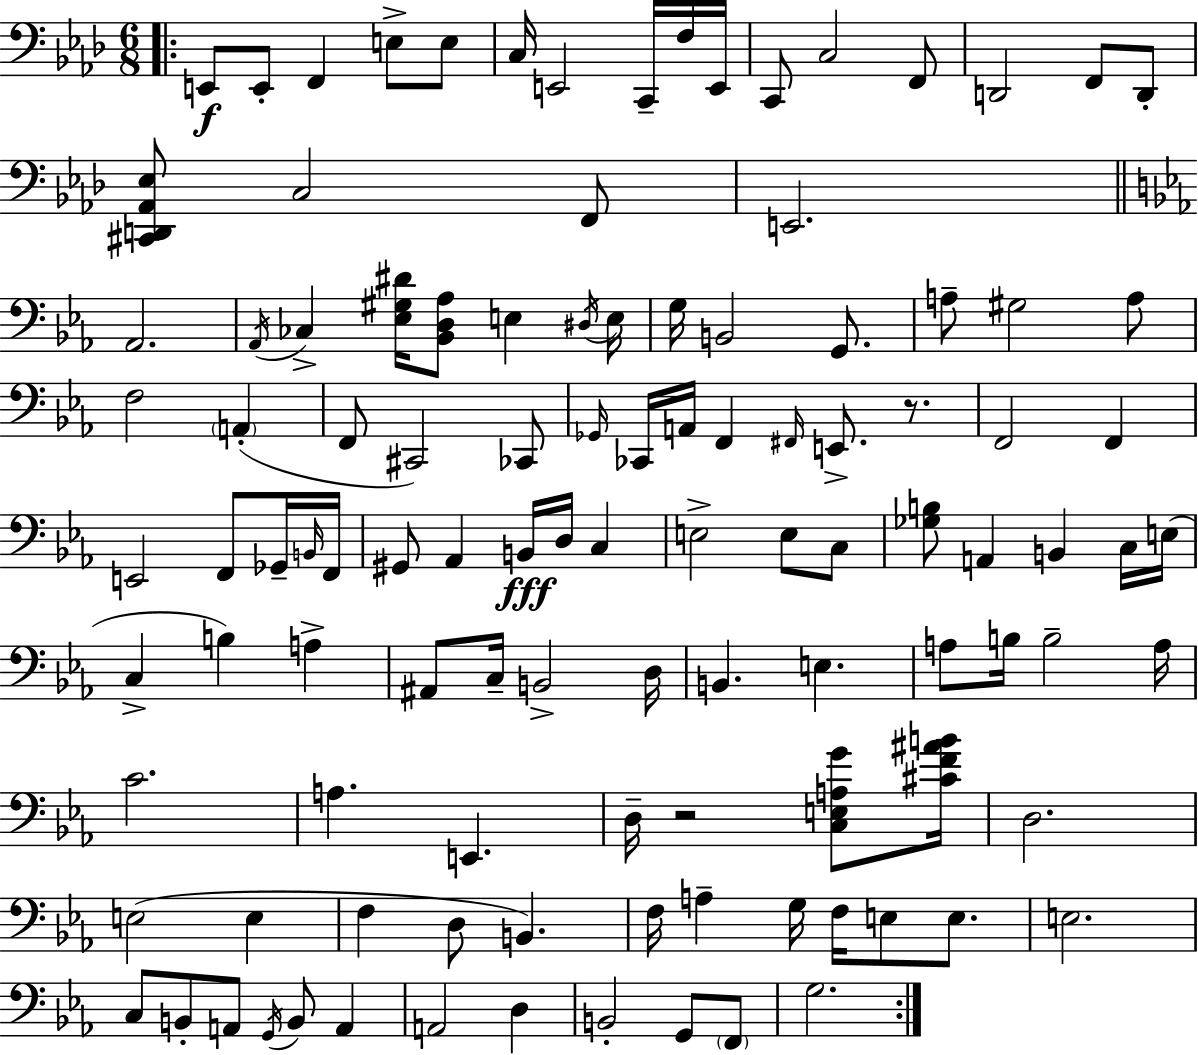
{
  \clef bass
  \numericTimeSignature
  \time 6/8
  \key aes \major
  \repeat volta 2 { \bar ".|:" e,8\f e,8-. f,4 e8-> e8 | c16 e,2 c,16-- f16 e,16 | c,8 c2 f,8 | d,2 f,8 d,8-. | \break <cis, d, aes, ees>8 c2 f,8 | e,2. | \bar "||" \break \key ees \major aes,2. | \acciaccatura { aes,16 } ces4-> <ees gis dis'>16 <bes, d aes>8 e4 \acciaccatura { dis16 } e16 | g16 b,2 g,8. | a8-- gis2 a8 | \break f2 \parenthesize a,4-.( | f,8 cis,2) ces,8 | \grace { ges,16 } ces,16 a,16 f,4 \grace { fis,16 } e,8.-> r8. | f,2 f,4 | \break e,2 f,8 ges,16-- \grace { b,16 } f,16 | gis,8 aes,4 b,16\fff d16 c4 | e2-> e8 c8 | <ges b>8 a,4 b,4 c16 e16( | \break c4-> b4) a4-> | ais,8 c16-- b,2-> d16 | b,4. e4. | a8 b16 b2-- a16 | \break c'2. | a4. e,4. | d16-- r2 <c e a g'>8 <cis' f' ais' b'>16 | d2. | \break e2( e4 | f4 d8 b,4.) | f16 a4-- g16 f16 e8 e8. | e2. | \break c8 b,8-. a,8 \acciaccatura { g,16 } b,8 a,4 | a,2 d4 | b,2-. g,8 \parenthesize f,8 | g2. | \break }
}